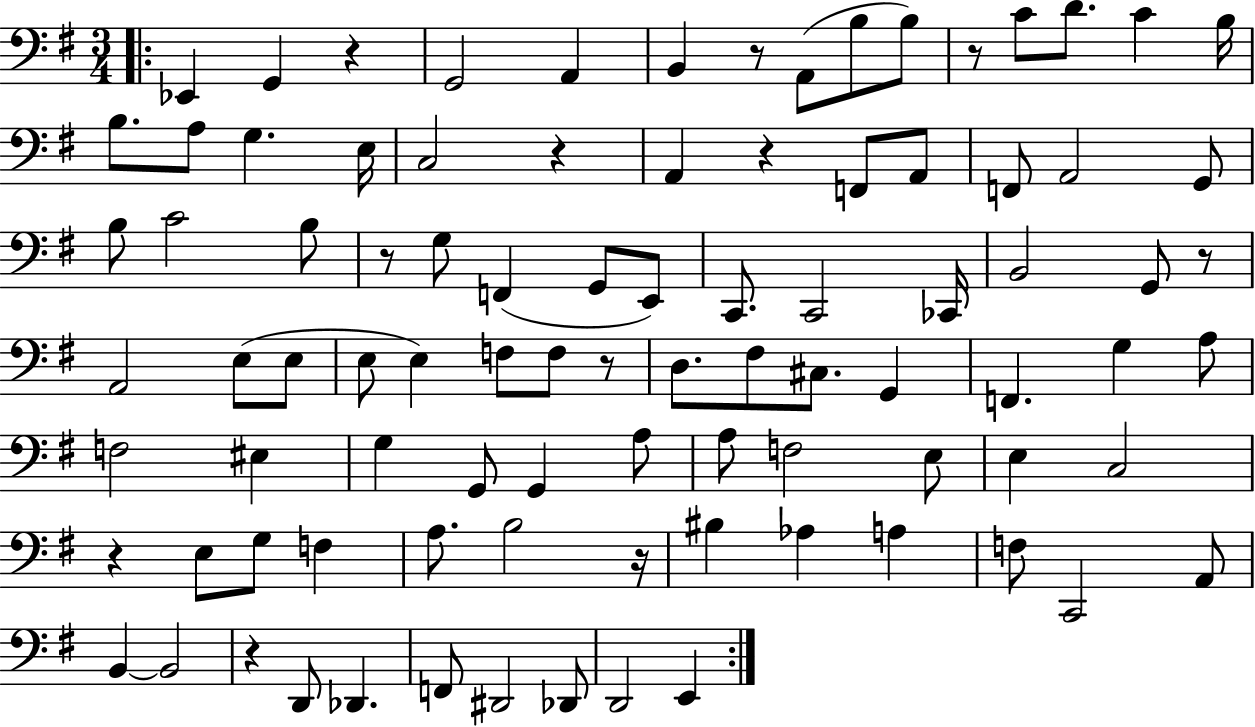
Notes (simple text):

Eb2/q G2/q R/q G2/h A2/q B2/q R/e A2/e B3/e B3/e R/e C4/e D4/e. C4/q B3/s B3/e. A3/e G3/q. E3/s C3/h R/q A2/q R/q F2/e A2/e F2/e A2/h G2/e B3/e C4/h B3/e R/e G3/e F2/q G2/e E2/e C2/e. C2/h Cb2/s B2/h G2/e R/e A2/h E3/e E3/e E3/e E3/q F3/e F3/e R/e D3/e. F#3/e C#3/e. G2/q F2/q. G3/q A3/e F3/h E#3/q G3/q G2/e G2/q A3/e A3/e F3/h E3/e E3/q C3/h R/q E3/e G3/e F3/q A3/e. B3/h R/s B#3/q Ab3/q A3/q F3/e C2/h A2/e B2/q B2/h R/q D2/e Db2/q. F2/e D#2/h Db2/e D2/h E2/q